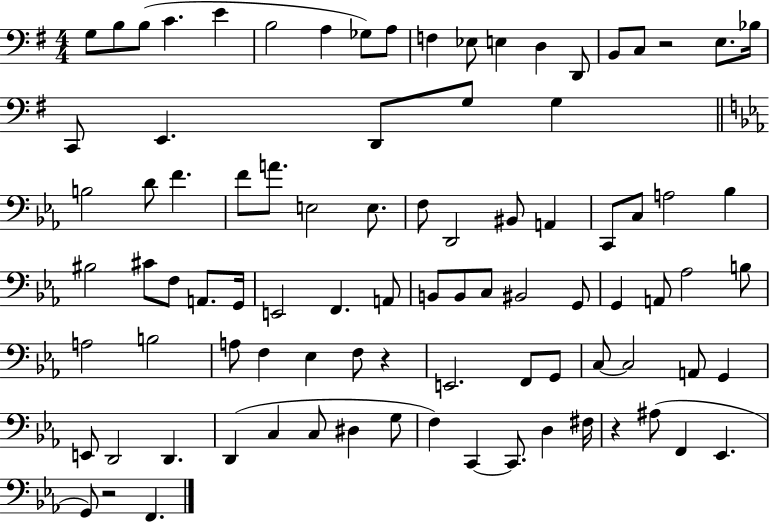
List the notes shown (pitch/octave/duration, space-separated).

G3/e B3/e B3/e C4/q. E4/q B3/h A3/q Gb3/e A3/e F3/q Eb3/e E3/q D3/q D2/e B2/e C3/e R/h E3/e. Bb3/s C2/e E2/q. D2/e G3/e G3/q B3/h D4/e F4/q. F4/e A4/e. E3/h E3/e. F3/e D2/h B#2/e A2/q C2/e C3/e A3/h Bb3/q B#3/h C#4/e F3/e A2/e. G2/s E2/h F2/q. A2/e B2/e B2/e C3/e B#2/h G2/e G2/q A2/e Ab3/h B3/e A3/h B3/h A3/e F3/q Eb3/q F3/e R/q E2/h. F2/e G2/e C3/e C3/h A2/e G2/q E2/e D2/h D2/q. D2/q C3/q C3/e D#3/q G3/e F3/q C2/q C2/e. D3/q F#3/s R/q A#3/e F2/q Eb2/q. G2/e R/h F2/q.